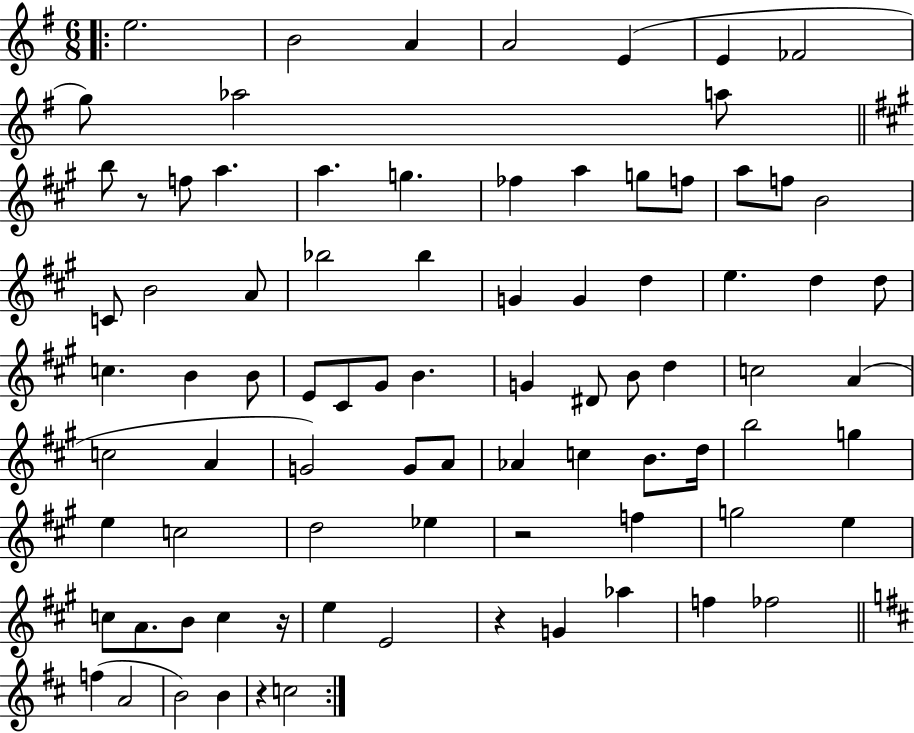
{
  \clef treble
  \numericTimeSignature
  \time 6/8
  \key g \major
  \repeat volta 2 { \bar ".|:" e''2. | b'2 a'4 | a'2 e'4( | e'4 fes'2 | \break g''8) aes''2 a''8 | \bar "||" \break \key a \major b''8 r8 f''8 a''4. | a''4. g''4. | fes''4 a''4 g''8 f''8 | a''8 f''8 b'2 | \break c'8 b'2 a'8 | bes''2 bes''4 | g'4 g'4 d''4 | e''4. d''4 d''8 | \break c''4. b'4 b'8 | e'8 cis'8 gis'8 b'4. | g'4 dis'8 b'8 d''4 | c''2 a'4( | \break c''2 a'4 | g'2) g'8 a'8 | aes'4 c''4 b'8. d''16 | b''2 g''4 | \break e''4 c''2 | d''2 ees''4 | r2 f''4 | g''2 e''4 | \break c''8 a'8. b'8 c''4 r16 | e''4 e'2 | r4 g'4 aes''4 | f''4 fes''2 | \break \bar "||" \break \key b \minor f''4( a'2 | b'2) b'4 | r4 c''2 | }
}